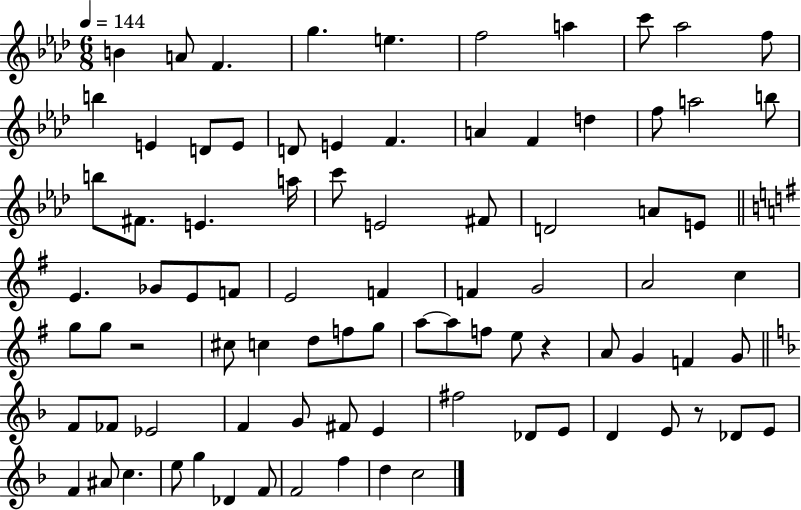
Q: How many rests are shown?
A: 3